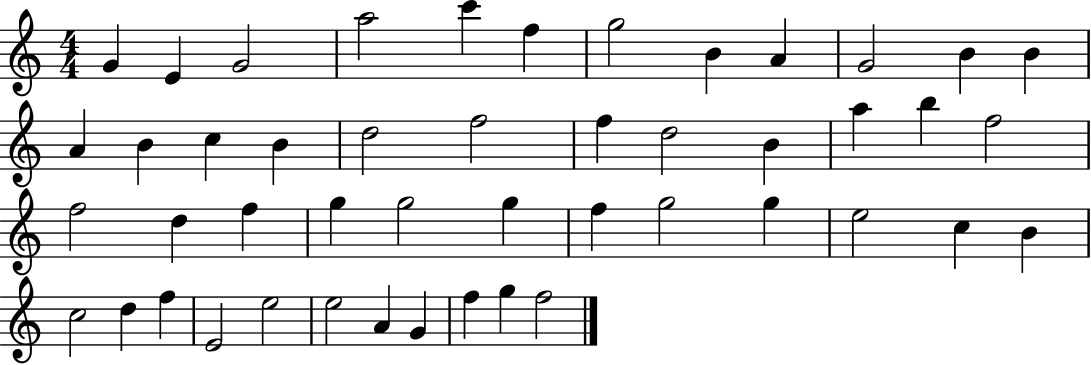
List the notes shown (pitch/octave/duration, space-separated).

G4/q E4/q G4/h A5/h C6/q F5/q G5/h B4/q A4/q G4/h B4/q B4/q A4/q B4/q C5/q B4/q D5/h F5/h F5/q D5/h B4/q A5/q B5/q F5/h F5/h D5/q F5/q G5/q G5/h G5/q F5/q G5/h G5/q E5/h C5/q B4/q C5/h D5/q F5/q E4/h E5/h E5/h A4/q G4/q F5/q G5/q F5/h